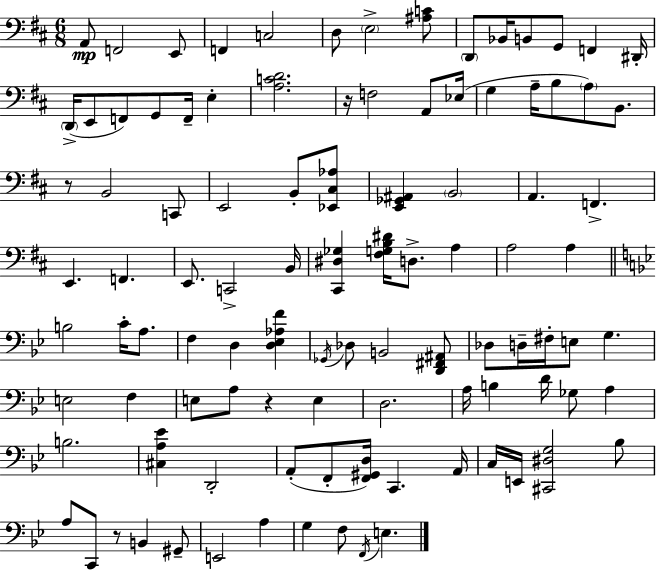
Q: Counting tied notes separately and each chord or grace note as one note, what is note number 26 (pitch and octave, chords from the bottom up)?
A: A3